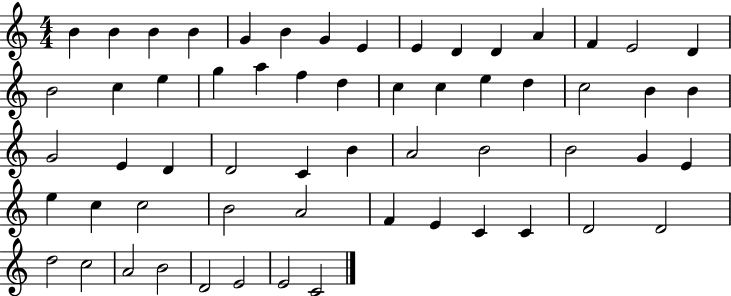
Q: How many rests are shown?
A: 0